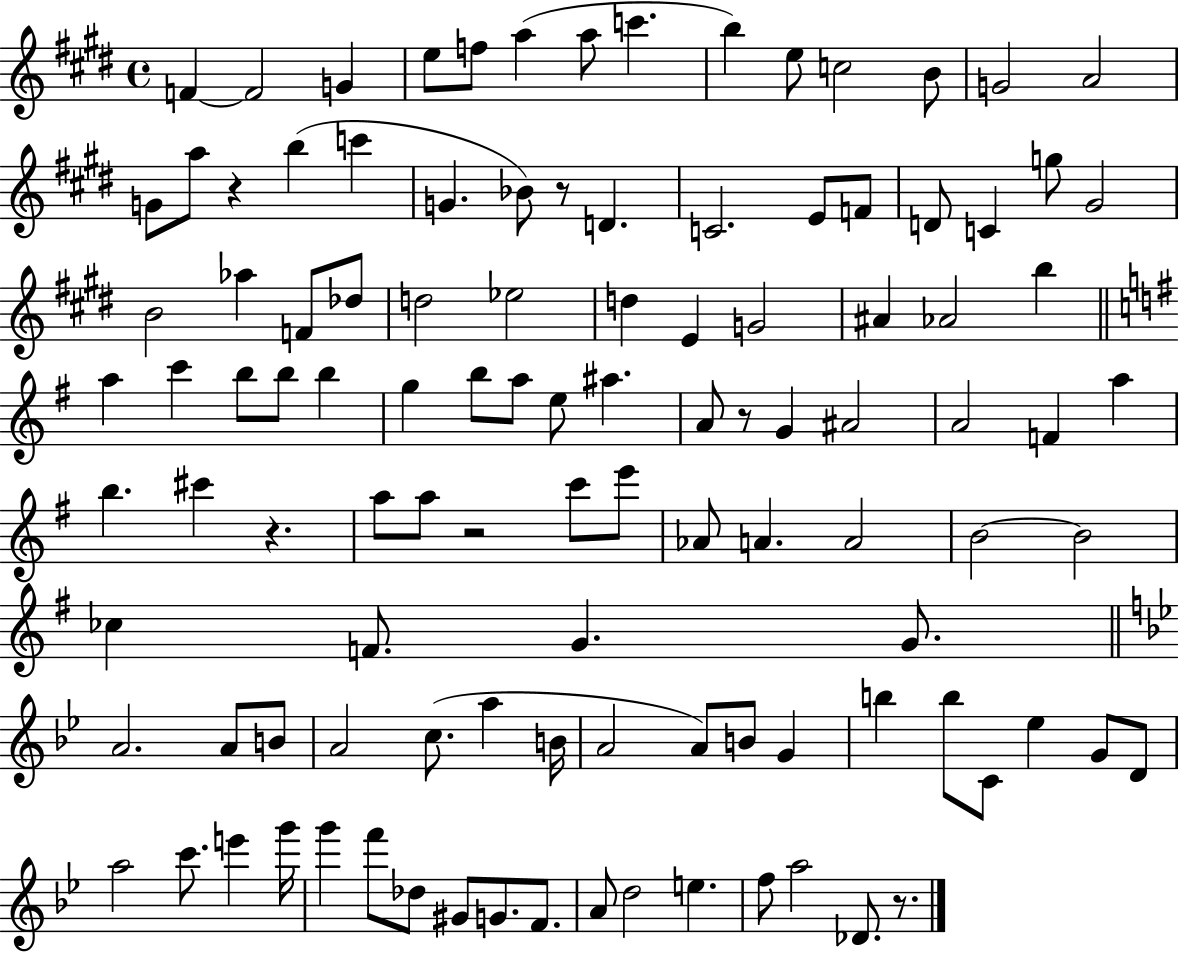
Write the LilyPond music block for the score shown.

{
  \clef treble
  \time 4/4
  \defaultTimeSignature
  \key e \major
  f'4~ f'2 g'4 | e''8 f''8 a''4( a''8 c'''4. | b''4) e''8 c''2 b'8 | g'2 a'2 | \break g'8 a''8 r4 b''4( c'''4 | g'4. bes'8) r8 d'4. | c'2. e'8 f'8 | d'8 c'4 g''8 gis'2 | \break b'2 aes''4 f'8 des''8 | d''2 ees''2 | d''4 e'4 g'2 | ais'4 aes'2 b''4 | \break \bar "||" \break \key g \major a''4 c'''4 b''8 b''8 b''4 | g''4 b''8 a''8 e''8 ais''4. | a'8 r8 g'4 ais'2 | a'2 f'4 a''4 | \break b''4. cis'''4 r4. | a''8 a''8 r2 c'''8 e'''8 | aes'8 a'4. a'2 | b'2~ b'2 | \break ces''4 f'8. g'4. g'8. | \bar "||" \break \key bes \major a'2. a'8 b'8 | a'2 c''8.( a''4 b'16 | a'2 a'8) b'8 g'4 | b''4 b''8 c'8 ees''4 g'8 d'8 | \break a''2 c'''8. e'''4 g'''16 | g'''4 f'''8 des''8 gis'8 g'8. f'8. | a'8 d''2 e''4. | f''8 a''2 des'8. r8. | \break \bar "|."
}